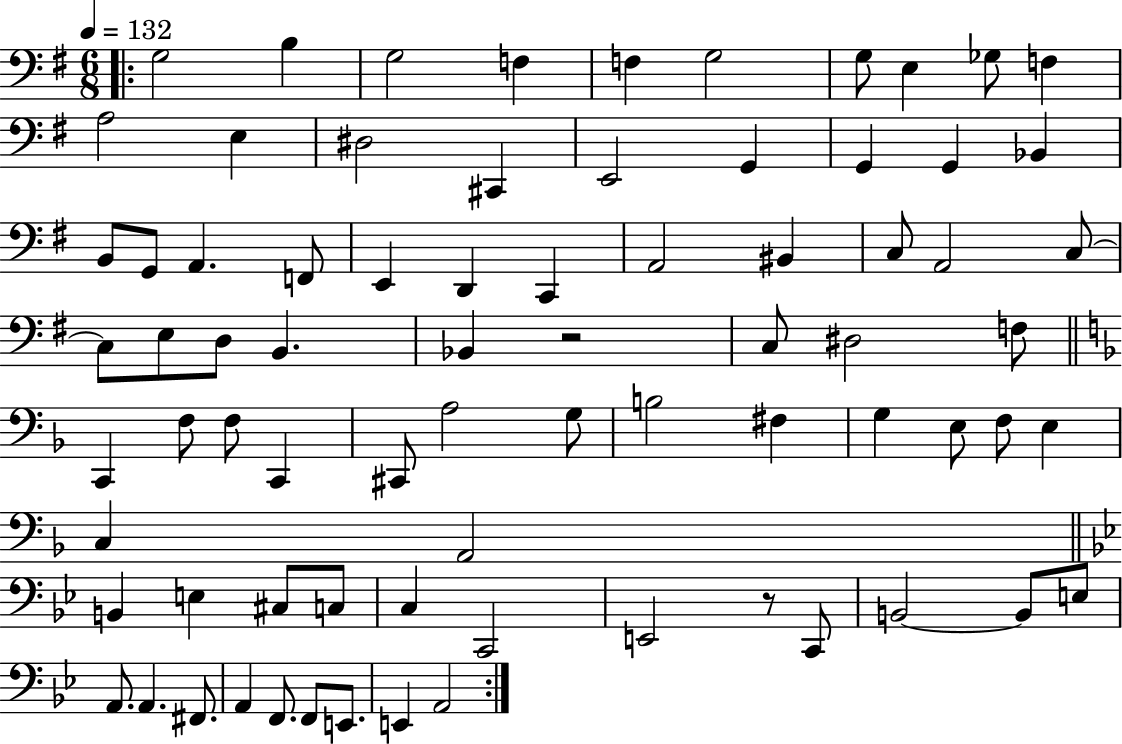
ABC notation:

X:1
T:
M:6/8
L:1/8
Q:1/4=132
K:G clef=bass
|: G,4 B,2 | G,4 =F,2 | =F,2 G,4 | G, E,2 _G, =F,2 |
A,4 E,2 | ^D,4 ^C,,2 | E,,4 G,,2 | G,,2 G,,2 _B,,2 |
B,, G,, A,,3 =F,, | E,,2 D,,2 C,,2 | A,,4 ^B,,2 | C, A,,4 C,- |
C, E, D, B,,3 | _B,,2 z4 | C, ^D,4 =F, ||
K:F clef=bass
C,,2 F, F, C,,2 | ^C,, A,4 G, | =B,4 ^F,2 | G,2 E, F, E,2 |
C,2 A,,4 ||
K:Bb clef=bass
=B,,2 =E,2 ^C, =C, | C,2 C,,4 | =E,,4 z C,, | =B,,4- =B,, =E, |
A,,3/2 A,,3 ^F,,3/2 | A,,2 F,,3/2 F,, =E,,3/2 | =E,,2 A,,4 :|